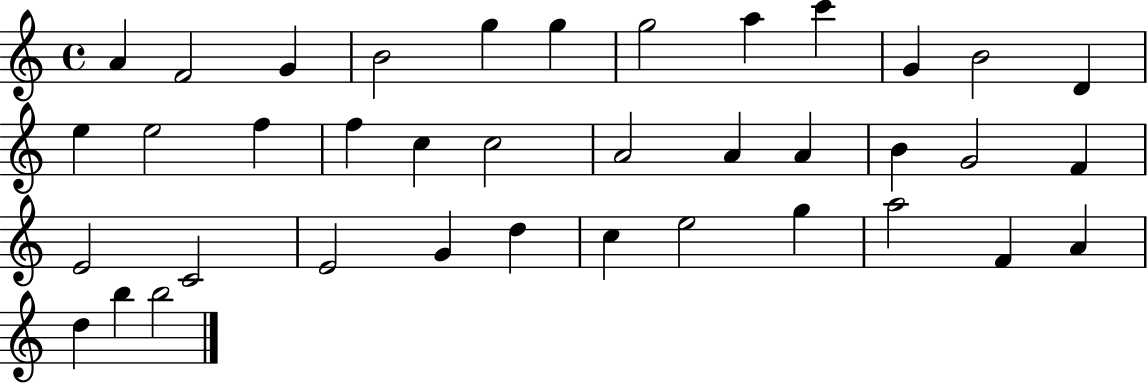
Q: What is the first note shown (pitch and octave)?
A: A4